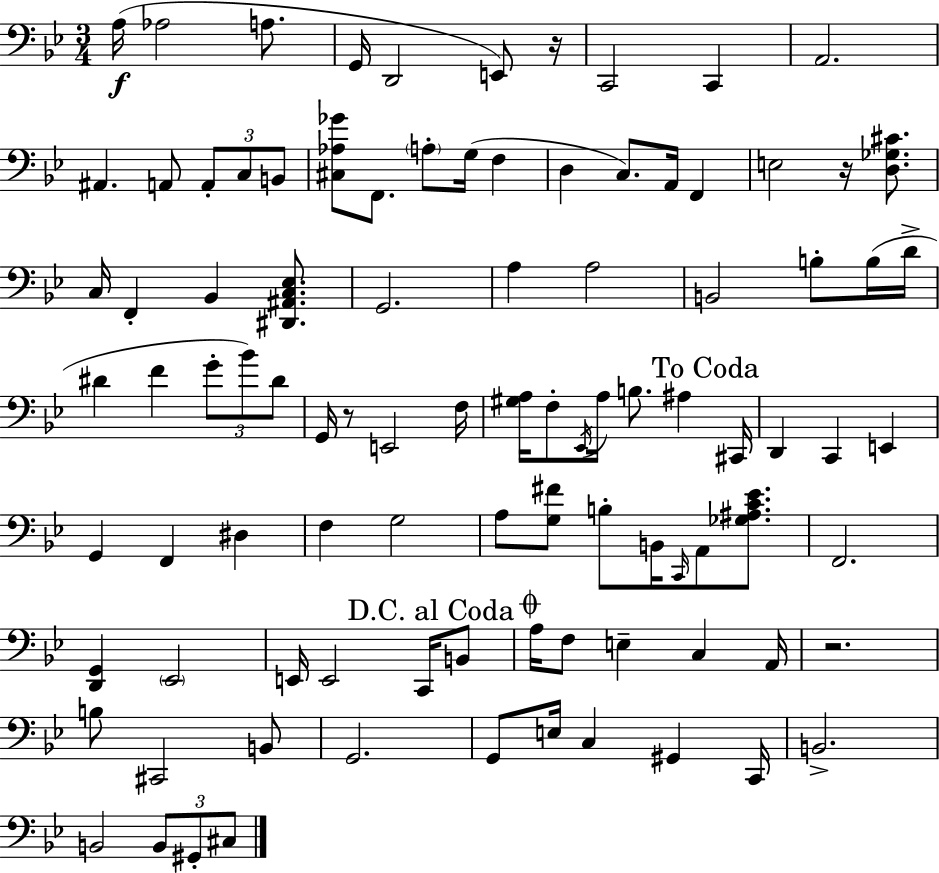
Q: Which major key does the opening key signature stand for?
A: Bb major